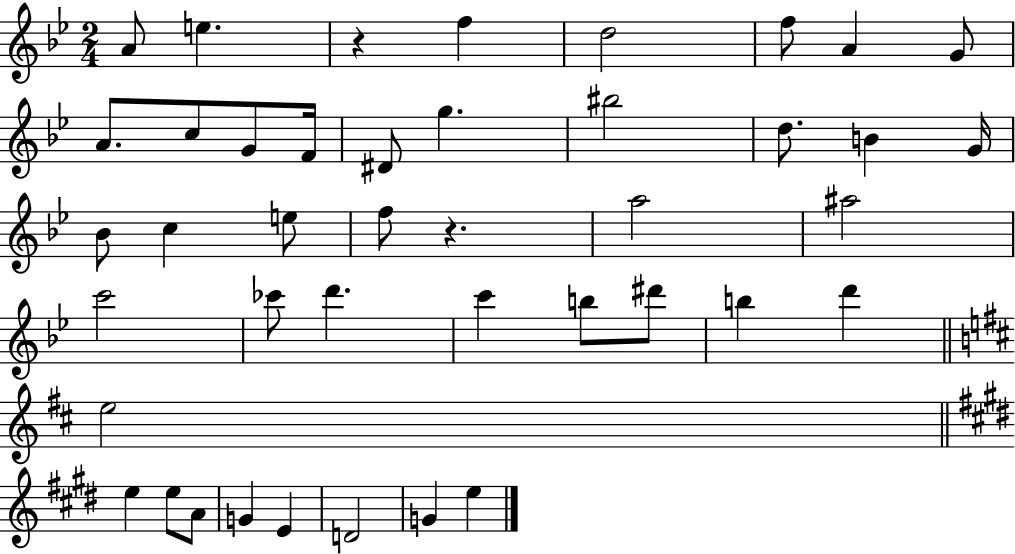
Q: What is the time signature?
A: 2/4